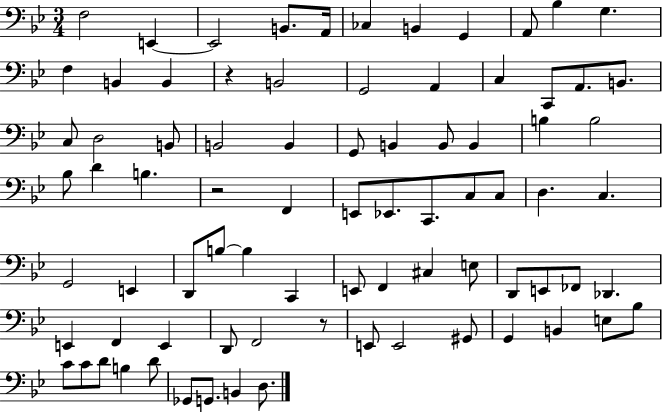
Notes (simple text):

F3/h E2/q E2/h B2/e. A2/s Cb3/q B2/q G2/q A2/e Bb3/q G3/q. F3/q B2/q B2/q R/q B2/h G2/h A2/q C3/q C2/e A2/e. B2/e. C3/e D3/h B2/e B2/h B2/q G2/e B2/q B2/e B2/q B3/q B3/h Bb3/e D4/q B3/q. R/h F2/q E2/e Eb2/e. C2/e. C3/e C3/e D3/q. C3/q. G2/h E2/q D2/e B3/e B3/q C2/q E2/e F2/q C#3/q E3/e D2/e E2/e Fb2/e Db2/q. E2/q F2/q E2/q D2/e F2/h R/e E2/e E2/h G#2/e G2/q B2/q E3/e Bb3/e C4/e C4/e D4/e B3/q D4/e Gb2/e G2/e. B2/q D3/e.